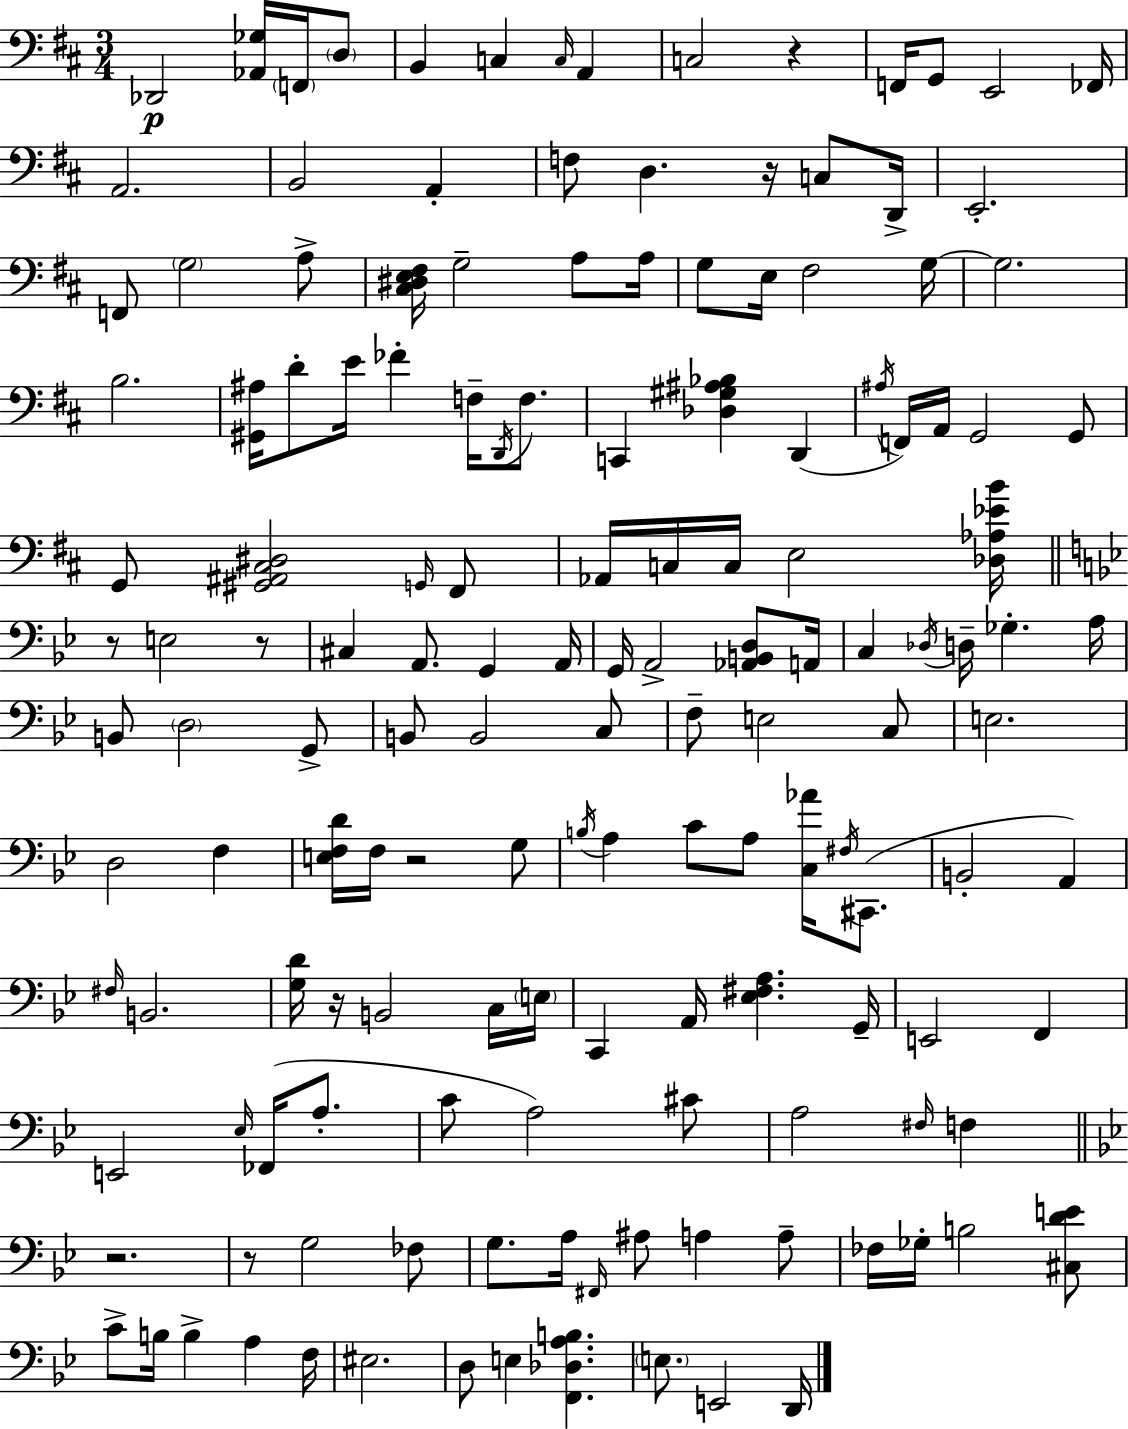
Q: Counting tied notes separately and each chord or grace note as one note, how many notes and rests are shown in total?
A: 150